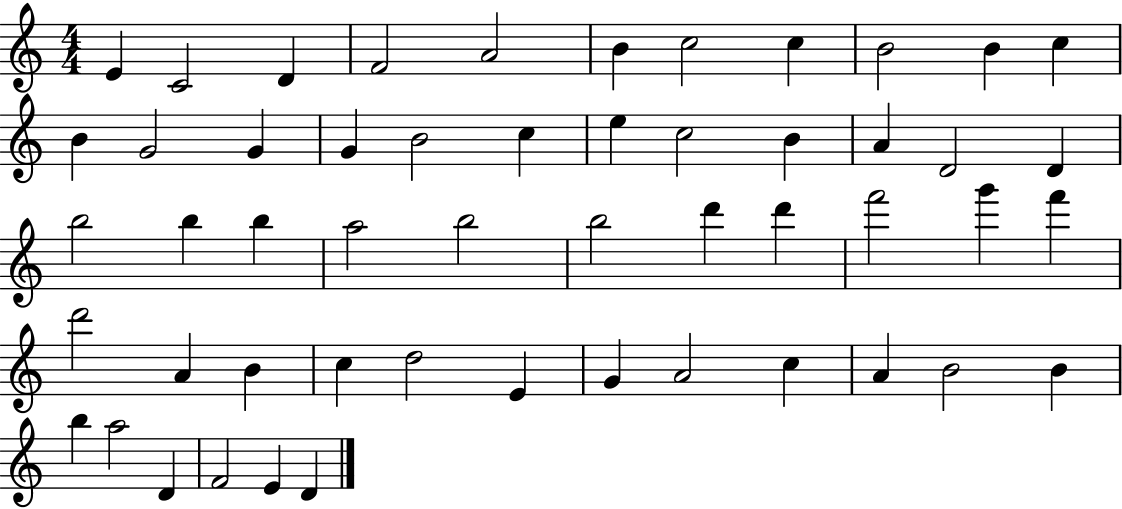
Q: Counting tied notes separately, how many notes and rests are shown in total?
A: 52